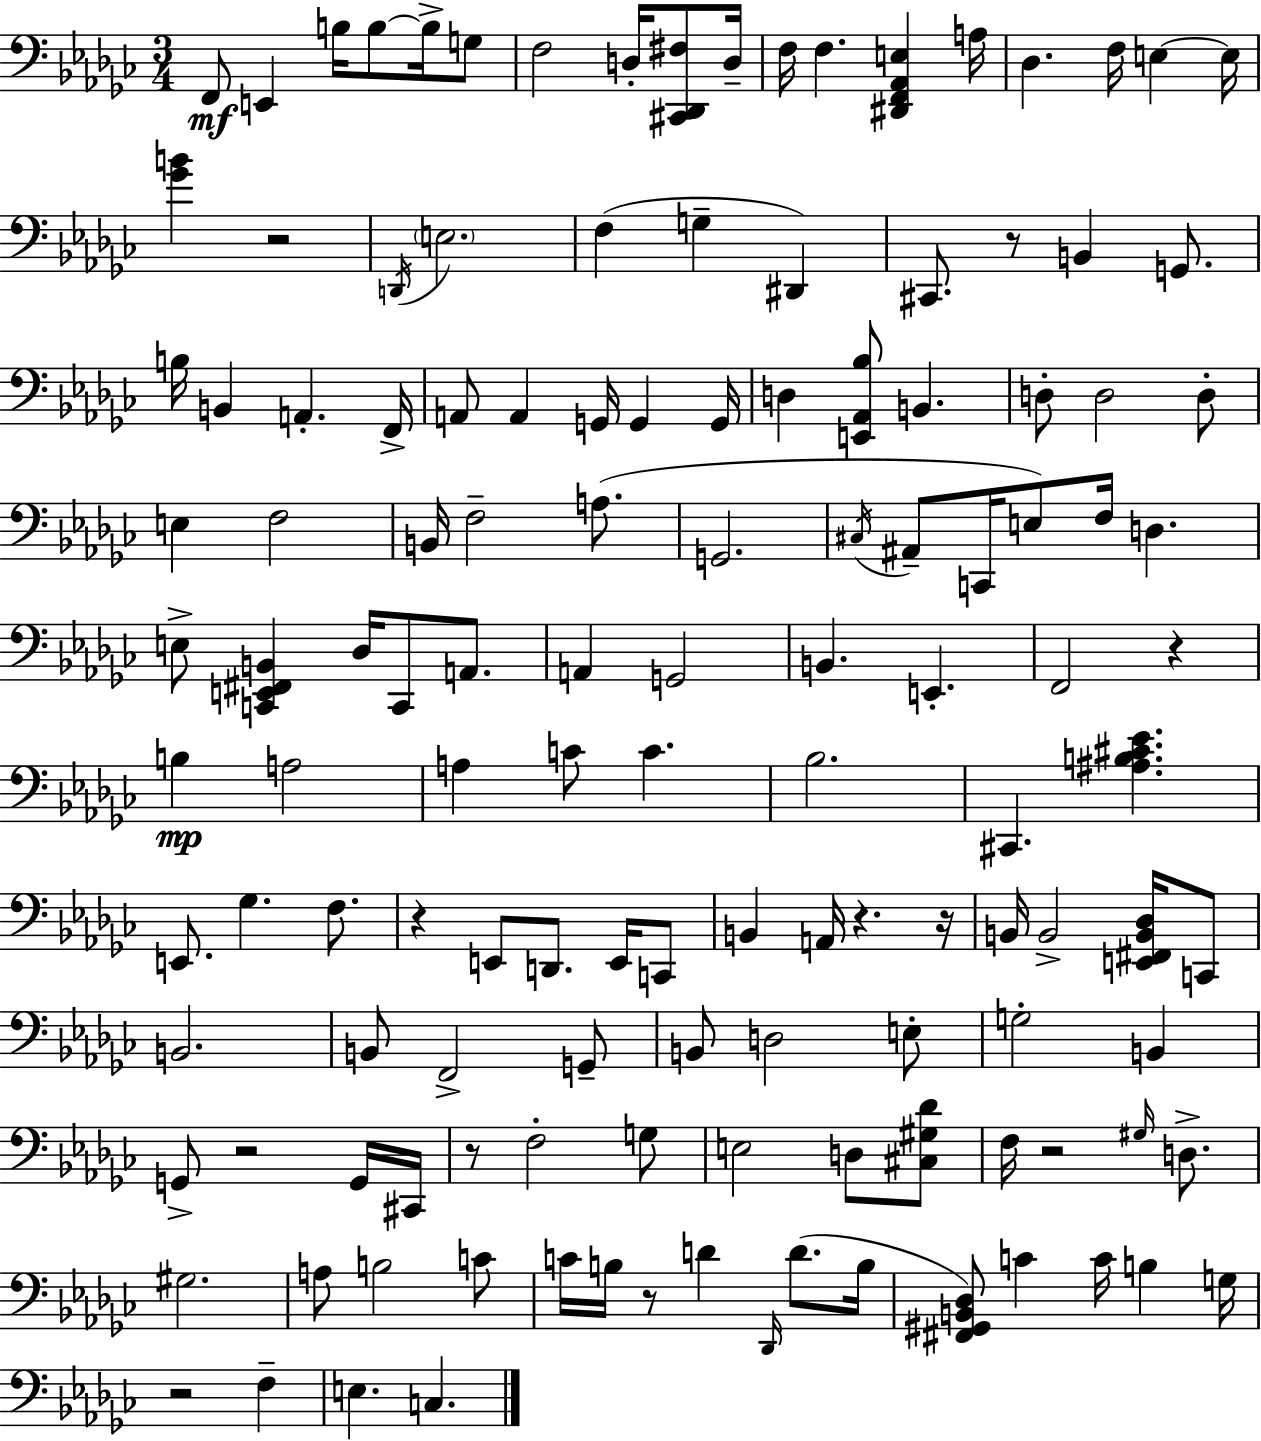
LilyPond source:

{
  \clef bass
  \numericTimeSignature
  \time 3/4
  \key ees \minor
  f,8\mf e,4 b16 b8~ b16-> g8 | f2 d16-. <cis, des, fis>8 d16-- | f16 f4. <dis, f, aes, e>4 a16 | des4. f16 e4~ e16 | \break <ges' b'>4 r2 | \acciaccatura { d,16 } \parenthesize e2. | f4( g4-- dis,4) | cis,8. r8 b,4 g,8. | \break b16 b,4 a,4.-. f,16-> | a,8 a,4 g,16 g,4 g,16 | d4 <e, aes, bes>8 b,4. | d8-. d2 d8-. | \break e4 f2 | b,16 f2-- a8.( | g,2. | \acciaccatura { cis16 } ais,8-- c,16 e8) f16 d4. | \break e8-> <c, e, fis, b,>4 des16 c,8 a,8. | a,4 g,2 | b,4. e,4.-. | f,2 r4 | \break b4\mp a2 | a4 c'8 c'4. | bes2. | cis,4. <ais b cis' ees'>4. | \break e,8. ges4. f8. | r4 e,8 d,8. e,16 c,8 | b,4 a,16 r4. r16 | b,16 b,2-> <e, fis, b, des>16 c,8 | \break b,2. | b,8 f,2-> g,8-- | b,8 d2 e8-. | g2-. b,4 | \break g,8-> r2 g,16 cis,16 | r8 f2-. g8 | e2 d8 <cis gis des'>8 | f16 r2 \grace { gis16 } d8.-> | \break gis2. | a8 b2 c'8 | c'16 b16 r8 d'4 \grace { des,16 }( d'8. b16 | <fis, gis, b, des>8) c'4 c'16 b4 g16 | \break r2 f4-- | e4. c4. | \bar "|."
}